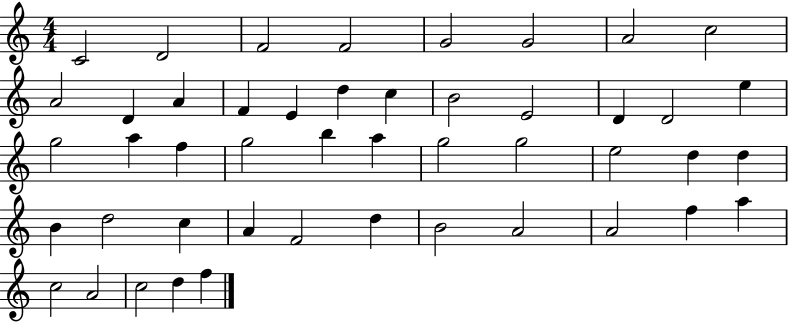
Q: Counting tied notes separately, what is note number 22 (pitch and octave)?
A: A5